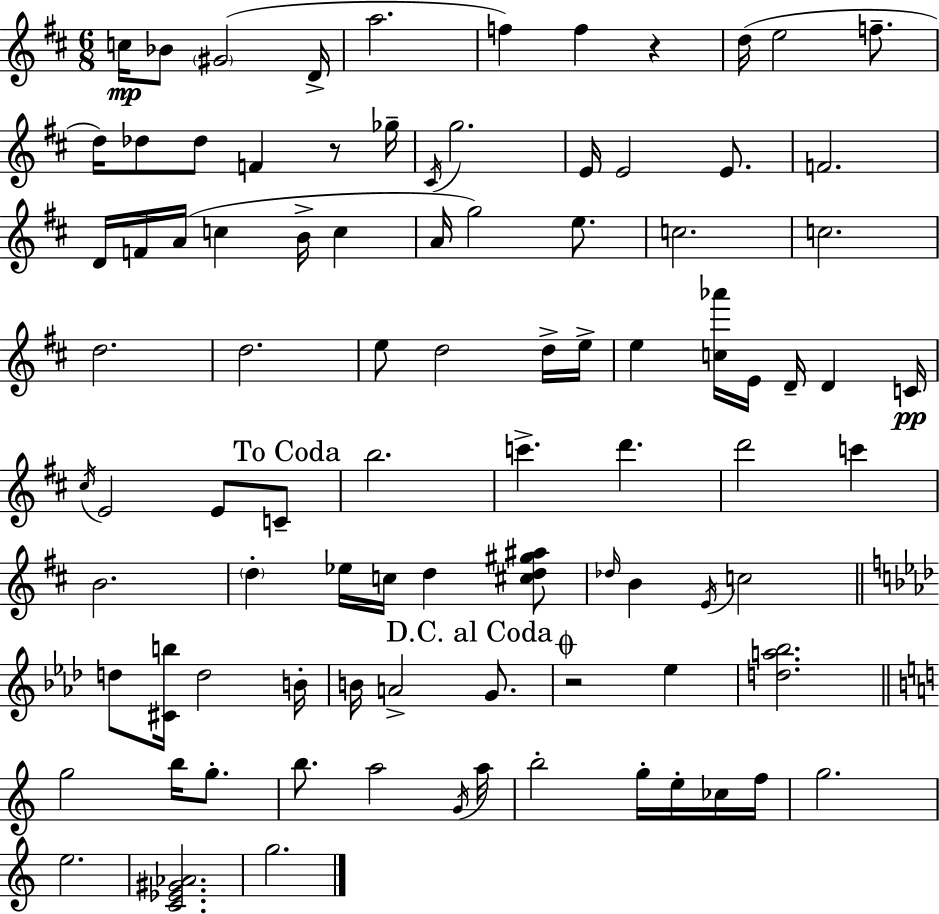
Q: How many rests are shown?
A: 3